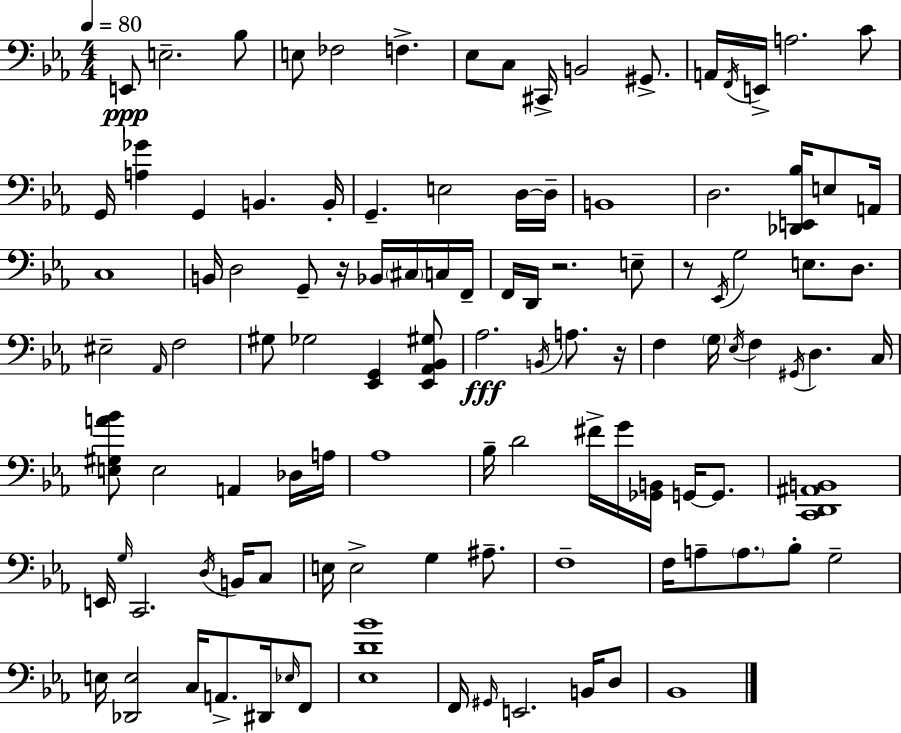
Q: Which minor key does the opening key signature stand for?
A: C minor